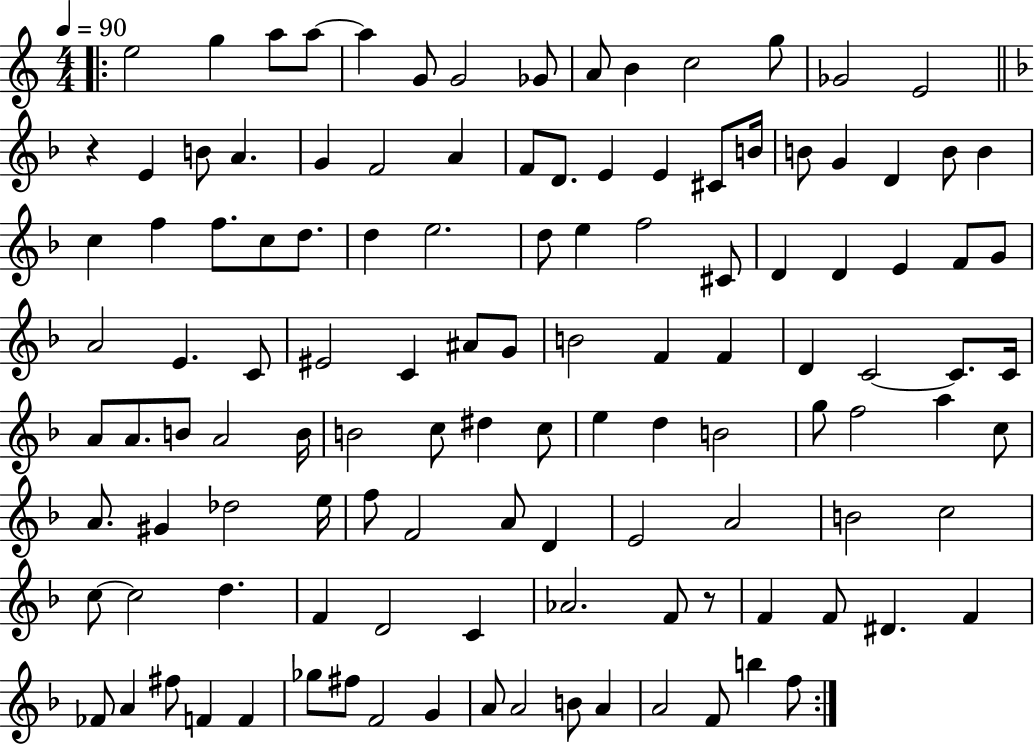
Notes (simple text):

E5/h G5/q A5/e A5/e A5/q G4/e G4/h Gb4/e A4/e B4/q C5/h G5/e Gb4/h E4/h R/q E4/q B4/e A4/q. G4/q F4/h A4/q F4/e D4/e. E4/q E4/q C#4/e B4/s B4/e G4/q D4/q B4/e B4/q C5/q F5/q F5/e. C5/e D5/e. D5/q E5/h. D5/e E5/q F5/h C#4/e D4/q D4/q E4/q F4/e G4/e A4/h E4/q. C4/e E#4/h C4/q A#4/e G4/e B4/h F4/q F4/q D4/q C4/h C4/e. C4/s A4/e A4/e. B4/e A4/h B4/s B4/h C5/e D#5/q C5/e E5/q D5/q B4/h G5/e F5/h A5/q C5/e A4/e. G#4/q Db5/h E5/s F5/e F4/h A4/e D4/q E4/h A4/h B4/h C5/h C5/e C5/h D5/q. F4/q D4/h C4/q Ab4/h. F4/e R/e F4/q F4/e D#4/q. F4/q Fb4/e A4/q F#5/e F4/q F4/q Gb5/e F#5/e F4/h G4/q A4/e A4/h B4/e A4/q A4/h F4/e B5/q F5/e